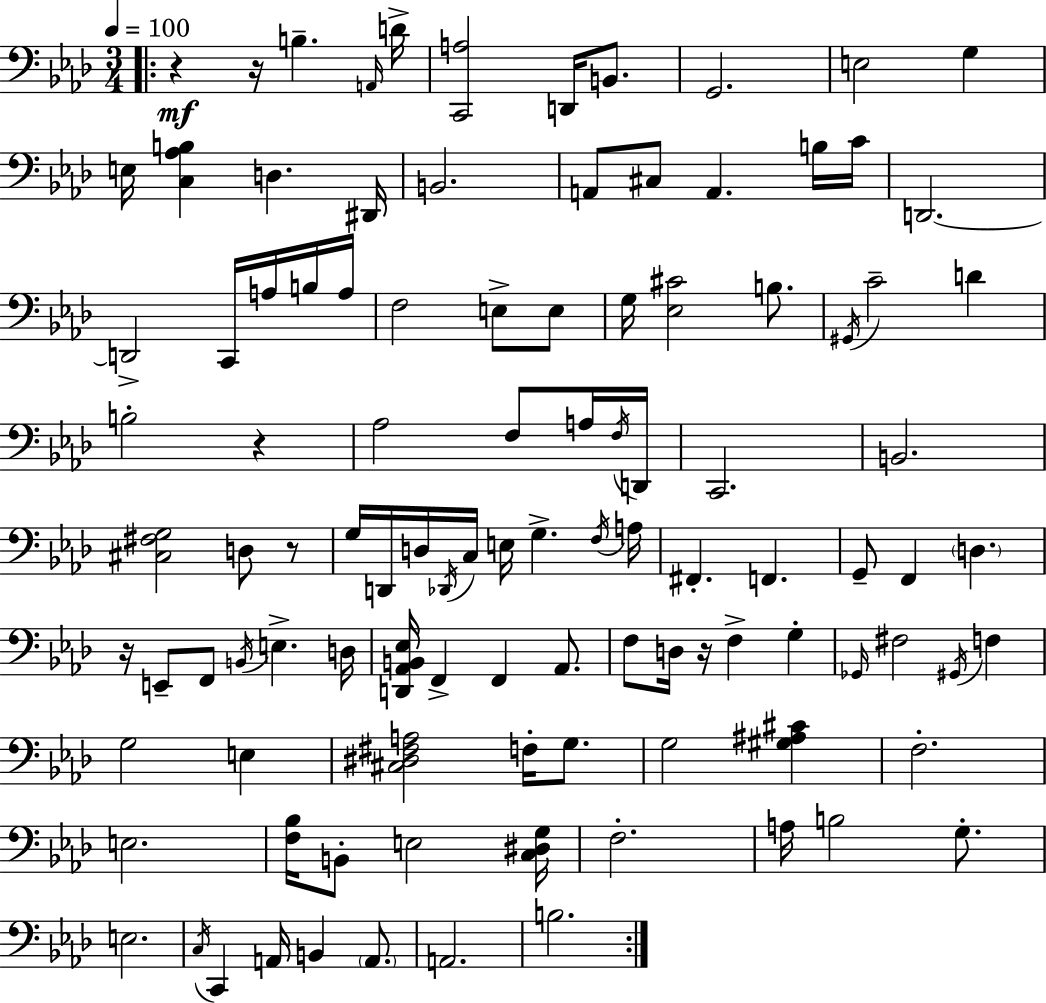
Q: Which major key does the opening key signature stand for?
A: Ab major